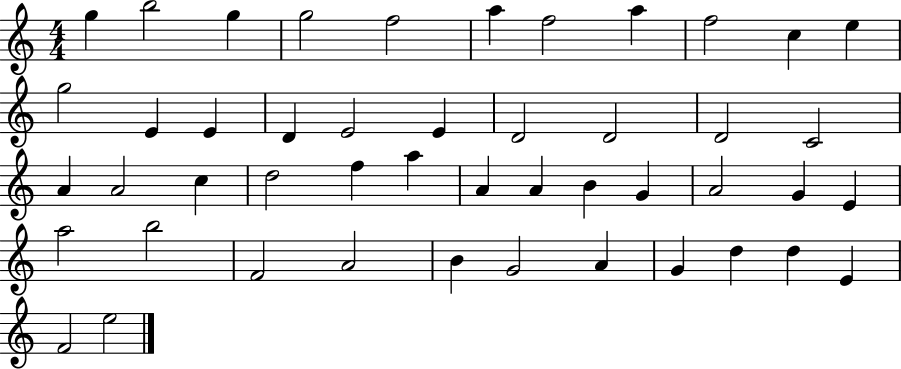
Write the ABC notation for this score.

X:1
T:
M:4/4
L:1/8
K:C
g2 b4 g2 | g4 f4 | a2 f4 a2 | f4 c2 e2 |
g4 E2 E2 | D2 E4 E2 | D4 D4 | D4 C4 |
A2 A4 c2 | d4 f2 a2 | A2 A2 B2 G2 | A4 G2 E2 |
a4 b4 | F4 A4 | B2 G4 A2 | G2 d2 d2 E2 |
F4 e4 |]